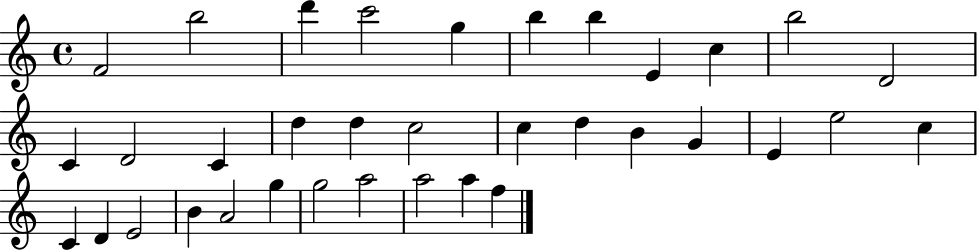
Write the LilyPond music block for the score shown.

{
  \clef treble
  \time 4/4
  \defaultTimeSignature
  \key c \major
  f'2 b''2 | d'''4 c'''2 g''4 | b''4 b''4 e'4 c''4 | b''2 d'2 | \break c'4 d'2 c'4 | d''4 d''4 c''2 | c''4 d''4 b'4 g'4 | e'4 e''2 c''4 | \break c'4 d'4 e'2 | b'4 a'2 g''4 | g''2 a''2 | a''2 a''4 f''4 | \break \bar "|."
}